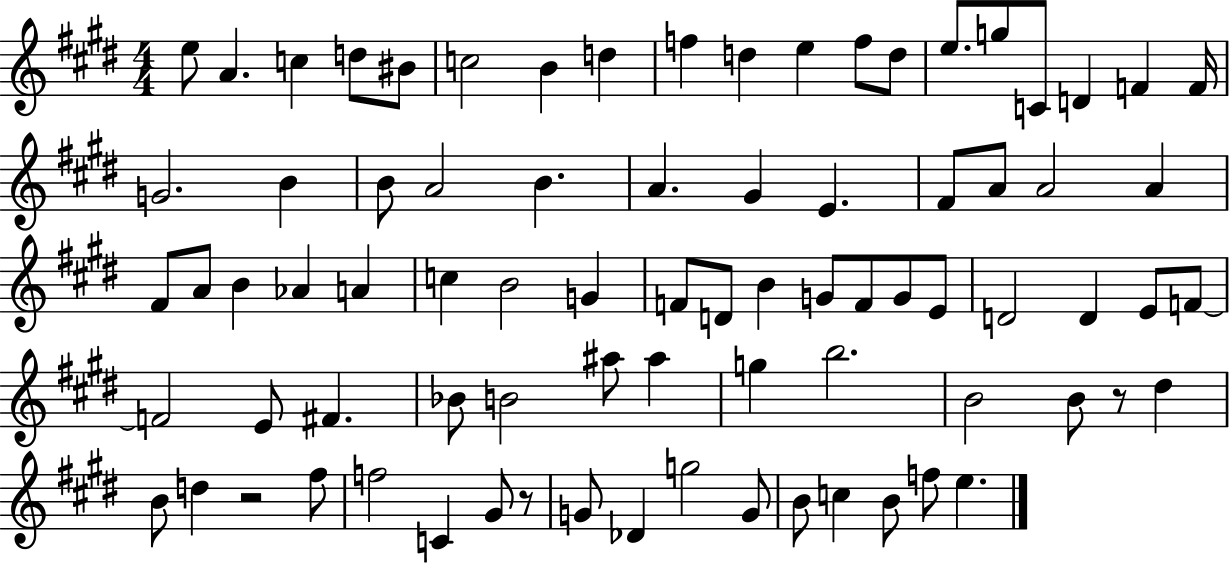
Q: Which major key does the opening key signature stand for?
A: E major